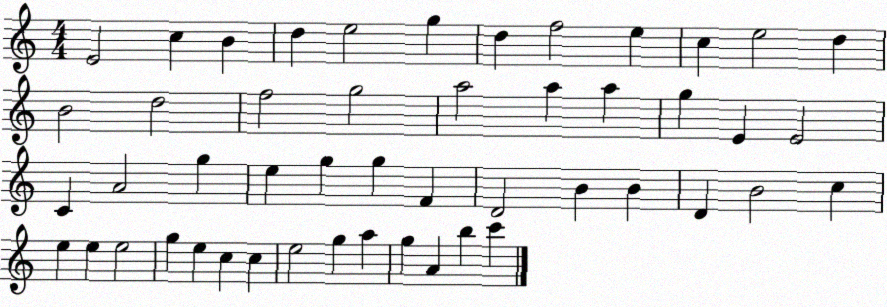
X:1
T:
M:4/4
L:1/8
K:C
E4 c2 B2 | d2 e4 g2 | d2 f4 e2 | c2 e4 d2 |
B4 d4 | f4 g4 | a4 a2 a2 | g2 E2 E4 |
C2 A4 g2 | e2 g2 g2 F2 | D4 B2 B2 | D2 B4 c2 |
e2 e2 e4 | g2 e2 c2 c2 | e4 g2 a2 | g2 A2 b2 c'2 |]